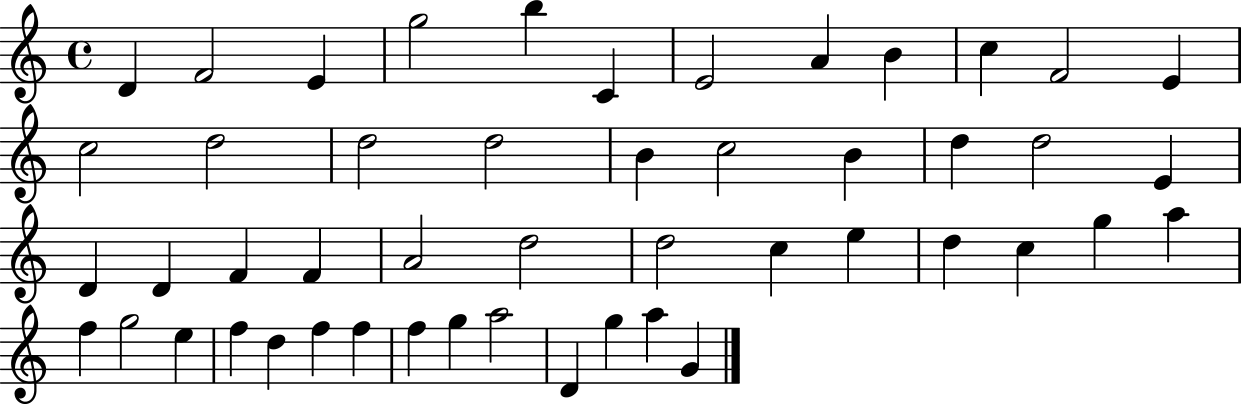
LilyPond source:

{
  \clef treble
  \time 4/4
  \defaultTimeSignature
  \key c \major
  d'4 f'2 e'4 | g''2 b''4 c'4 | e'2 a'4 b'4 | c''4 f'2 e'4 | \break c''2 d''2 | d''2 d''2 | b'4 c''2 b'4 | d''4 d''2 e'4 | \break d'4 d'4 f'4 f'4 | a'2 d''2 | d''2 c''4 e''4 | d''4 c''4 g''4 a''4 | \break f''4 g''2 e''4 | f''4 d''4 f''4 f''4 | f''4 g''4 a''2 | d'4 g''4 a''4 g'4 | \break \bar "|."
}